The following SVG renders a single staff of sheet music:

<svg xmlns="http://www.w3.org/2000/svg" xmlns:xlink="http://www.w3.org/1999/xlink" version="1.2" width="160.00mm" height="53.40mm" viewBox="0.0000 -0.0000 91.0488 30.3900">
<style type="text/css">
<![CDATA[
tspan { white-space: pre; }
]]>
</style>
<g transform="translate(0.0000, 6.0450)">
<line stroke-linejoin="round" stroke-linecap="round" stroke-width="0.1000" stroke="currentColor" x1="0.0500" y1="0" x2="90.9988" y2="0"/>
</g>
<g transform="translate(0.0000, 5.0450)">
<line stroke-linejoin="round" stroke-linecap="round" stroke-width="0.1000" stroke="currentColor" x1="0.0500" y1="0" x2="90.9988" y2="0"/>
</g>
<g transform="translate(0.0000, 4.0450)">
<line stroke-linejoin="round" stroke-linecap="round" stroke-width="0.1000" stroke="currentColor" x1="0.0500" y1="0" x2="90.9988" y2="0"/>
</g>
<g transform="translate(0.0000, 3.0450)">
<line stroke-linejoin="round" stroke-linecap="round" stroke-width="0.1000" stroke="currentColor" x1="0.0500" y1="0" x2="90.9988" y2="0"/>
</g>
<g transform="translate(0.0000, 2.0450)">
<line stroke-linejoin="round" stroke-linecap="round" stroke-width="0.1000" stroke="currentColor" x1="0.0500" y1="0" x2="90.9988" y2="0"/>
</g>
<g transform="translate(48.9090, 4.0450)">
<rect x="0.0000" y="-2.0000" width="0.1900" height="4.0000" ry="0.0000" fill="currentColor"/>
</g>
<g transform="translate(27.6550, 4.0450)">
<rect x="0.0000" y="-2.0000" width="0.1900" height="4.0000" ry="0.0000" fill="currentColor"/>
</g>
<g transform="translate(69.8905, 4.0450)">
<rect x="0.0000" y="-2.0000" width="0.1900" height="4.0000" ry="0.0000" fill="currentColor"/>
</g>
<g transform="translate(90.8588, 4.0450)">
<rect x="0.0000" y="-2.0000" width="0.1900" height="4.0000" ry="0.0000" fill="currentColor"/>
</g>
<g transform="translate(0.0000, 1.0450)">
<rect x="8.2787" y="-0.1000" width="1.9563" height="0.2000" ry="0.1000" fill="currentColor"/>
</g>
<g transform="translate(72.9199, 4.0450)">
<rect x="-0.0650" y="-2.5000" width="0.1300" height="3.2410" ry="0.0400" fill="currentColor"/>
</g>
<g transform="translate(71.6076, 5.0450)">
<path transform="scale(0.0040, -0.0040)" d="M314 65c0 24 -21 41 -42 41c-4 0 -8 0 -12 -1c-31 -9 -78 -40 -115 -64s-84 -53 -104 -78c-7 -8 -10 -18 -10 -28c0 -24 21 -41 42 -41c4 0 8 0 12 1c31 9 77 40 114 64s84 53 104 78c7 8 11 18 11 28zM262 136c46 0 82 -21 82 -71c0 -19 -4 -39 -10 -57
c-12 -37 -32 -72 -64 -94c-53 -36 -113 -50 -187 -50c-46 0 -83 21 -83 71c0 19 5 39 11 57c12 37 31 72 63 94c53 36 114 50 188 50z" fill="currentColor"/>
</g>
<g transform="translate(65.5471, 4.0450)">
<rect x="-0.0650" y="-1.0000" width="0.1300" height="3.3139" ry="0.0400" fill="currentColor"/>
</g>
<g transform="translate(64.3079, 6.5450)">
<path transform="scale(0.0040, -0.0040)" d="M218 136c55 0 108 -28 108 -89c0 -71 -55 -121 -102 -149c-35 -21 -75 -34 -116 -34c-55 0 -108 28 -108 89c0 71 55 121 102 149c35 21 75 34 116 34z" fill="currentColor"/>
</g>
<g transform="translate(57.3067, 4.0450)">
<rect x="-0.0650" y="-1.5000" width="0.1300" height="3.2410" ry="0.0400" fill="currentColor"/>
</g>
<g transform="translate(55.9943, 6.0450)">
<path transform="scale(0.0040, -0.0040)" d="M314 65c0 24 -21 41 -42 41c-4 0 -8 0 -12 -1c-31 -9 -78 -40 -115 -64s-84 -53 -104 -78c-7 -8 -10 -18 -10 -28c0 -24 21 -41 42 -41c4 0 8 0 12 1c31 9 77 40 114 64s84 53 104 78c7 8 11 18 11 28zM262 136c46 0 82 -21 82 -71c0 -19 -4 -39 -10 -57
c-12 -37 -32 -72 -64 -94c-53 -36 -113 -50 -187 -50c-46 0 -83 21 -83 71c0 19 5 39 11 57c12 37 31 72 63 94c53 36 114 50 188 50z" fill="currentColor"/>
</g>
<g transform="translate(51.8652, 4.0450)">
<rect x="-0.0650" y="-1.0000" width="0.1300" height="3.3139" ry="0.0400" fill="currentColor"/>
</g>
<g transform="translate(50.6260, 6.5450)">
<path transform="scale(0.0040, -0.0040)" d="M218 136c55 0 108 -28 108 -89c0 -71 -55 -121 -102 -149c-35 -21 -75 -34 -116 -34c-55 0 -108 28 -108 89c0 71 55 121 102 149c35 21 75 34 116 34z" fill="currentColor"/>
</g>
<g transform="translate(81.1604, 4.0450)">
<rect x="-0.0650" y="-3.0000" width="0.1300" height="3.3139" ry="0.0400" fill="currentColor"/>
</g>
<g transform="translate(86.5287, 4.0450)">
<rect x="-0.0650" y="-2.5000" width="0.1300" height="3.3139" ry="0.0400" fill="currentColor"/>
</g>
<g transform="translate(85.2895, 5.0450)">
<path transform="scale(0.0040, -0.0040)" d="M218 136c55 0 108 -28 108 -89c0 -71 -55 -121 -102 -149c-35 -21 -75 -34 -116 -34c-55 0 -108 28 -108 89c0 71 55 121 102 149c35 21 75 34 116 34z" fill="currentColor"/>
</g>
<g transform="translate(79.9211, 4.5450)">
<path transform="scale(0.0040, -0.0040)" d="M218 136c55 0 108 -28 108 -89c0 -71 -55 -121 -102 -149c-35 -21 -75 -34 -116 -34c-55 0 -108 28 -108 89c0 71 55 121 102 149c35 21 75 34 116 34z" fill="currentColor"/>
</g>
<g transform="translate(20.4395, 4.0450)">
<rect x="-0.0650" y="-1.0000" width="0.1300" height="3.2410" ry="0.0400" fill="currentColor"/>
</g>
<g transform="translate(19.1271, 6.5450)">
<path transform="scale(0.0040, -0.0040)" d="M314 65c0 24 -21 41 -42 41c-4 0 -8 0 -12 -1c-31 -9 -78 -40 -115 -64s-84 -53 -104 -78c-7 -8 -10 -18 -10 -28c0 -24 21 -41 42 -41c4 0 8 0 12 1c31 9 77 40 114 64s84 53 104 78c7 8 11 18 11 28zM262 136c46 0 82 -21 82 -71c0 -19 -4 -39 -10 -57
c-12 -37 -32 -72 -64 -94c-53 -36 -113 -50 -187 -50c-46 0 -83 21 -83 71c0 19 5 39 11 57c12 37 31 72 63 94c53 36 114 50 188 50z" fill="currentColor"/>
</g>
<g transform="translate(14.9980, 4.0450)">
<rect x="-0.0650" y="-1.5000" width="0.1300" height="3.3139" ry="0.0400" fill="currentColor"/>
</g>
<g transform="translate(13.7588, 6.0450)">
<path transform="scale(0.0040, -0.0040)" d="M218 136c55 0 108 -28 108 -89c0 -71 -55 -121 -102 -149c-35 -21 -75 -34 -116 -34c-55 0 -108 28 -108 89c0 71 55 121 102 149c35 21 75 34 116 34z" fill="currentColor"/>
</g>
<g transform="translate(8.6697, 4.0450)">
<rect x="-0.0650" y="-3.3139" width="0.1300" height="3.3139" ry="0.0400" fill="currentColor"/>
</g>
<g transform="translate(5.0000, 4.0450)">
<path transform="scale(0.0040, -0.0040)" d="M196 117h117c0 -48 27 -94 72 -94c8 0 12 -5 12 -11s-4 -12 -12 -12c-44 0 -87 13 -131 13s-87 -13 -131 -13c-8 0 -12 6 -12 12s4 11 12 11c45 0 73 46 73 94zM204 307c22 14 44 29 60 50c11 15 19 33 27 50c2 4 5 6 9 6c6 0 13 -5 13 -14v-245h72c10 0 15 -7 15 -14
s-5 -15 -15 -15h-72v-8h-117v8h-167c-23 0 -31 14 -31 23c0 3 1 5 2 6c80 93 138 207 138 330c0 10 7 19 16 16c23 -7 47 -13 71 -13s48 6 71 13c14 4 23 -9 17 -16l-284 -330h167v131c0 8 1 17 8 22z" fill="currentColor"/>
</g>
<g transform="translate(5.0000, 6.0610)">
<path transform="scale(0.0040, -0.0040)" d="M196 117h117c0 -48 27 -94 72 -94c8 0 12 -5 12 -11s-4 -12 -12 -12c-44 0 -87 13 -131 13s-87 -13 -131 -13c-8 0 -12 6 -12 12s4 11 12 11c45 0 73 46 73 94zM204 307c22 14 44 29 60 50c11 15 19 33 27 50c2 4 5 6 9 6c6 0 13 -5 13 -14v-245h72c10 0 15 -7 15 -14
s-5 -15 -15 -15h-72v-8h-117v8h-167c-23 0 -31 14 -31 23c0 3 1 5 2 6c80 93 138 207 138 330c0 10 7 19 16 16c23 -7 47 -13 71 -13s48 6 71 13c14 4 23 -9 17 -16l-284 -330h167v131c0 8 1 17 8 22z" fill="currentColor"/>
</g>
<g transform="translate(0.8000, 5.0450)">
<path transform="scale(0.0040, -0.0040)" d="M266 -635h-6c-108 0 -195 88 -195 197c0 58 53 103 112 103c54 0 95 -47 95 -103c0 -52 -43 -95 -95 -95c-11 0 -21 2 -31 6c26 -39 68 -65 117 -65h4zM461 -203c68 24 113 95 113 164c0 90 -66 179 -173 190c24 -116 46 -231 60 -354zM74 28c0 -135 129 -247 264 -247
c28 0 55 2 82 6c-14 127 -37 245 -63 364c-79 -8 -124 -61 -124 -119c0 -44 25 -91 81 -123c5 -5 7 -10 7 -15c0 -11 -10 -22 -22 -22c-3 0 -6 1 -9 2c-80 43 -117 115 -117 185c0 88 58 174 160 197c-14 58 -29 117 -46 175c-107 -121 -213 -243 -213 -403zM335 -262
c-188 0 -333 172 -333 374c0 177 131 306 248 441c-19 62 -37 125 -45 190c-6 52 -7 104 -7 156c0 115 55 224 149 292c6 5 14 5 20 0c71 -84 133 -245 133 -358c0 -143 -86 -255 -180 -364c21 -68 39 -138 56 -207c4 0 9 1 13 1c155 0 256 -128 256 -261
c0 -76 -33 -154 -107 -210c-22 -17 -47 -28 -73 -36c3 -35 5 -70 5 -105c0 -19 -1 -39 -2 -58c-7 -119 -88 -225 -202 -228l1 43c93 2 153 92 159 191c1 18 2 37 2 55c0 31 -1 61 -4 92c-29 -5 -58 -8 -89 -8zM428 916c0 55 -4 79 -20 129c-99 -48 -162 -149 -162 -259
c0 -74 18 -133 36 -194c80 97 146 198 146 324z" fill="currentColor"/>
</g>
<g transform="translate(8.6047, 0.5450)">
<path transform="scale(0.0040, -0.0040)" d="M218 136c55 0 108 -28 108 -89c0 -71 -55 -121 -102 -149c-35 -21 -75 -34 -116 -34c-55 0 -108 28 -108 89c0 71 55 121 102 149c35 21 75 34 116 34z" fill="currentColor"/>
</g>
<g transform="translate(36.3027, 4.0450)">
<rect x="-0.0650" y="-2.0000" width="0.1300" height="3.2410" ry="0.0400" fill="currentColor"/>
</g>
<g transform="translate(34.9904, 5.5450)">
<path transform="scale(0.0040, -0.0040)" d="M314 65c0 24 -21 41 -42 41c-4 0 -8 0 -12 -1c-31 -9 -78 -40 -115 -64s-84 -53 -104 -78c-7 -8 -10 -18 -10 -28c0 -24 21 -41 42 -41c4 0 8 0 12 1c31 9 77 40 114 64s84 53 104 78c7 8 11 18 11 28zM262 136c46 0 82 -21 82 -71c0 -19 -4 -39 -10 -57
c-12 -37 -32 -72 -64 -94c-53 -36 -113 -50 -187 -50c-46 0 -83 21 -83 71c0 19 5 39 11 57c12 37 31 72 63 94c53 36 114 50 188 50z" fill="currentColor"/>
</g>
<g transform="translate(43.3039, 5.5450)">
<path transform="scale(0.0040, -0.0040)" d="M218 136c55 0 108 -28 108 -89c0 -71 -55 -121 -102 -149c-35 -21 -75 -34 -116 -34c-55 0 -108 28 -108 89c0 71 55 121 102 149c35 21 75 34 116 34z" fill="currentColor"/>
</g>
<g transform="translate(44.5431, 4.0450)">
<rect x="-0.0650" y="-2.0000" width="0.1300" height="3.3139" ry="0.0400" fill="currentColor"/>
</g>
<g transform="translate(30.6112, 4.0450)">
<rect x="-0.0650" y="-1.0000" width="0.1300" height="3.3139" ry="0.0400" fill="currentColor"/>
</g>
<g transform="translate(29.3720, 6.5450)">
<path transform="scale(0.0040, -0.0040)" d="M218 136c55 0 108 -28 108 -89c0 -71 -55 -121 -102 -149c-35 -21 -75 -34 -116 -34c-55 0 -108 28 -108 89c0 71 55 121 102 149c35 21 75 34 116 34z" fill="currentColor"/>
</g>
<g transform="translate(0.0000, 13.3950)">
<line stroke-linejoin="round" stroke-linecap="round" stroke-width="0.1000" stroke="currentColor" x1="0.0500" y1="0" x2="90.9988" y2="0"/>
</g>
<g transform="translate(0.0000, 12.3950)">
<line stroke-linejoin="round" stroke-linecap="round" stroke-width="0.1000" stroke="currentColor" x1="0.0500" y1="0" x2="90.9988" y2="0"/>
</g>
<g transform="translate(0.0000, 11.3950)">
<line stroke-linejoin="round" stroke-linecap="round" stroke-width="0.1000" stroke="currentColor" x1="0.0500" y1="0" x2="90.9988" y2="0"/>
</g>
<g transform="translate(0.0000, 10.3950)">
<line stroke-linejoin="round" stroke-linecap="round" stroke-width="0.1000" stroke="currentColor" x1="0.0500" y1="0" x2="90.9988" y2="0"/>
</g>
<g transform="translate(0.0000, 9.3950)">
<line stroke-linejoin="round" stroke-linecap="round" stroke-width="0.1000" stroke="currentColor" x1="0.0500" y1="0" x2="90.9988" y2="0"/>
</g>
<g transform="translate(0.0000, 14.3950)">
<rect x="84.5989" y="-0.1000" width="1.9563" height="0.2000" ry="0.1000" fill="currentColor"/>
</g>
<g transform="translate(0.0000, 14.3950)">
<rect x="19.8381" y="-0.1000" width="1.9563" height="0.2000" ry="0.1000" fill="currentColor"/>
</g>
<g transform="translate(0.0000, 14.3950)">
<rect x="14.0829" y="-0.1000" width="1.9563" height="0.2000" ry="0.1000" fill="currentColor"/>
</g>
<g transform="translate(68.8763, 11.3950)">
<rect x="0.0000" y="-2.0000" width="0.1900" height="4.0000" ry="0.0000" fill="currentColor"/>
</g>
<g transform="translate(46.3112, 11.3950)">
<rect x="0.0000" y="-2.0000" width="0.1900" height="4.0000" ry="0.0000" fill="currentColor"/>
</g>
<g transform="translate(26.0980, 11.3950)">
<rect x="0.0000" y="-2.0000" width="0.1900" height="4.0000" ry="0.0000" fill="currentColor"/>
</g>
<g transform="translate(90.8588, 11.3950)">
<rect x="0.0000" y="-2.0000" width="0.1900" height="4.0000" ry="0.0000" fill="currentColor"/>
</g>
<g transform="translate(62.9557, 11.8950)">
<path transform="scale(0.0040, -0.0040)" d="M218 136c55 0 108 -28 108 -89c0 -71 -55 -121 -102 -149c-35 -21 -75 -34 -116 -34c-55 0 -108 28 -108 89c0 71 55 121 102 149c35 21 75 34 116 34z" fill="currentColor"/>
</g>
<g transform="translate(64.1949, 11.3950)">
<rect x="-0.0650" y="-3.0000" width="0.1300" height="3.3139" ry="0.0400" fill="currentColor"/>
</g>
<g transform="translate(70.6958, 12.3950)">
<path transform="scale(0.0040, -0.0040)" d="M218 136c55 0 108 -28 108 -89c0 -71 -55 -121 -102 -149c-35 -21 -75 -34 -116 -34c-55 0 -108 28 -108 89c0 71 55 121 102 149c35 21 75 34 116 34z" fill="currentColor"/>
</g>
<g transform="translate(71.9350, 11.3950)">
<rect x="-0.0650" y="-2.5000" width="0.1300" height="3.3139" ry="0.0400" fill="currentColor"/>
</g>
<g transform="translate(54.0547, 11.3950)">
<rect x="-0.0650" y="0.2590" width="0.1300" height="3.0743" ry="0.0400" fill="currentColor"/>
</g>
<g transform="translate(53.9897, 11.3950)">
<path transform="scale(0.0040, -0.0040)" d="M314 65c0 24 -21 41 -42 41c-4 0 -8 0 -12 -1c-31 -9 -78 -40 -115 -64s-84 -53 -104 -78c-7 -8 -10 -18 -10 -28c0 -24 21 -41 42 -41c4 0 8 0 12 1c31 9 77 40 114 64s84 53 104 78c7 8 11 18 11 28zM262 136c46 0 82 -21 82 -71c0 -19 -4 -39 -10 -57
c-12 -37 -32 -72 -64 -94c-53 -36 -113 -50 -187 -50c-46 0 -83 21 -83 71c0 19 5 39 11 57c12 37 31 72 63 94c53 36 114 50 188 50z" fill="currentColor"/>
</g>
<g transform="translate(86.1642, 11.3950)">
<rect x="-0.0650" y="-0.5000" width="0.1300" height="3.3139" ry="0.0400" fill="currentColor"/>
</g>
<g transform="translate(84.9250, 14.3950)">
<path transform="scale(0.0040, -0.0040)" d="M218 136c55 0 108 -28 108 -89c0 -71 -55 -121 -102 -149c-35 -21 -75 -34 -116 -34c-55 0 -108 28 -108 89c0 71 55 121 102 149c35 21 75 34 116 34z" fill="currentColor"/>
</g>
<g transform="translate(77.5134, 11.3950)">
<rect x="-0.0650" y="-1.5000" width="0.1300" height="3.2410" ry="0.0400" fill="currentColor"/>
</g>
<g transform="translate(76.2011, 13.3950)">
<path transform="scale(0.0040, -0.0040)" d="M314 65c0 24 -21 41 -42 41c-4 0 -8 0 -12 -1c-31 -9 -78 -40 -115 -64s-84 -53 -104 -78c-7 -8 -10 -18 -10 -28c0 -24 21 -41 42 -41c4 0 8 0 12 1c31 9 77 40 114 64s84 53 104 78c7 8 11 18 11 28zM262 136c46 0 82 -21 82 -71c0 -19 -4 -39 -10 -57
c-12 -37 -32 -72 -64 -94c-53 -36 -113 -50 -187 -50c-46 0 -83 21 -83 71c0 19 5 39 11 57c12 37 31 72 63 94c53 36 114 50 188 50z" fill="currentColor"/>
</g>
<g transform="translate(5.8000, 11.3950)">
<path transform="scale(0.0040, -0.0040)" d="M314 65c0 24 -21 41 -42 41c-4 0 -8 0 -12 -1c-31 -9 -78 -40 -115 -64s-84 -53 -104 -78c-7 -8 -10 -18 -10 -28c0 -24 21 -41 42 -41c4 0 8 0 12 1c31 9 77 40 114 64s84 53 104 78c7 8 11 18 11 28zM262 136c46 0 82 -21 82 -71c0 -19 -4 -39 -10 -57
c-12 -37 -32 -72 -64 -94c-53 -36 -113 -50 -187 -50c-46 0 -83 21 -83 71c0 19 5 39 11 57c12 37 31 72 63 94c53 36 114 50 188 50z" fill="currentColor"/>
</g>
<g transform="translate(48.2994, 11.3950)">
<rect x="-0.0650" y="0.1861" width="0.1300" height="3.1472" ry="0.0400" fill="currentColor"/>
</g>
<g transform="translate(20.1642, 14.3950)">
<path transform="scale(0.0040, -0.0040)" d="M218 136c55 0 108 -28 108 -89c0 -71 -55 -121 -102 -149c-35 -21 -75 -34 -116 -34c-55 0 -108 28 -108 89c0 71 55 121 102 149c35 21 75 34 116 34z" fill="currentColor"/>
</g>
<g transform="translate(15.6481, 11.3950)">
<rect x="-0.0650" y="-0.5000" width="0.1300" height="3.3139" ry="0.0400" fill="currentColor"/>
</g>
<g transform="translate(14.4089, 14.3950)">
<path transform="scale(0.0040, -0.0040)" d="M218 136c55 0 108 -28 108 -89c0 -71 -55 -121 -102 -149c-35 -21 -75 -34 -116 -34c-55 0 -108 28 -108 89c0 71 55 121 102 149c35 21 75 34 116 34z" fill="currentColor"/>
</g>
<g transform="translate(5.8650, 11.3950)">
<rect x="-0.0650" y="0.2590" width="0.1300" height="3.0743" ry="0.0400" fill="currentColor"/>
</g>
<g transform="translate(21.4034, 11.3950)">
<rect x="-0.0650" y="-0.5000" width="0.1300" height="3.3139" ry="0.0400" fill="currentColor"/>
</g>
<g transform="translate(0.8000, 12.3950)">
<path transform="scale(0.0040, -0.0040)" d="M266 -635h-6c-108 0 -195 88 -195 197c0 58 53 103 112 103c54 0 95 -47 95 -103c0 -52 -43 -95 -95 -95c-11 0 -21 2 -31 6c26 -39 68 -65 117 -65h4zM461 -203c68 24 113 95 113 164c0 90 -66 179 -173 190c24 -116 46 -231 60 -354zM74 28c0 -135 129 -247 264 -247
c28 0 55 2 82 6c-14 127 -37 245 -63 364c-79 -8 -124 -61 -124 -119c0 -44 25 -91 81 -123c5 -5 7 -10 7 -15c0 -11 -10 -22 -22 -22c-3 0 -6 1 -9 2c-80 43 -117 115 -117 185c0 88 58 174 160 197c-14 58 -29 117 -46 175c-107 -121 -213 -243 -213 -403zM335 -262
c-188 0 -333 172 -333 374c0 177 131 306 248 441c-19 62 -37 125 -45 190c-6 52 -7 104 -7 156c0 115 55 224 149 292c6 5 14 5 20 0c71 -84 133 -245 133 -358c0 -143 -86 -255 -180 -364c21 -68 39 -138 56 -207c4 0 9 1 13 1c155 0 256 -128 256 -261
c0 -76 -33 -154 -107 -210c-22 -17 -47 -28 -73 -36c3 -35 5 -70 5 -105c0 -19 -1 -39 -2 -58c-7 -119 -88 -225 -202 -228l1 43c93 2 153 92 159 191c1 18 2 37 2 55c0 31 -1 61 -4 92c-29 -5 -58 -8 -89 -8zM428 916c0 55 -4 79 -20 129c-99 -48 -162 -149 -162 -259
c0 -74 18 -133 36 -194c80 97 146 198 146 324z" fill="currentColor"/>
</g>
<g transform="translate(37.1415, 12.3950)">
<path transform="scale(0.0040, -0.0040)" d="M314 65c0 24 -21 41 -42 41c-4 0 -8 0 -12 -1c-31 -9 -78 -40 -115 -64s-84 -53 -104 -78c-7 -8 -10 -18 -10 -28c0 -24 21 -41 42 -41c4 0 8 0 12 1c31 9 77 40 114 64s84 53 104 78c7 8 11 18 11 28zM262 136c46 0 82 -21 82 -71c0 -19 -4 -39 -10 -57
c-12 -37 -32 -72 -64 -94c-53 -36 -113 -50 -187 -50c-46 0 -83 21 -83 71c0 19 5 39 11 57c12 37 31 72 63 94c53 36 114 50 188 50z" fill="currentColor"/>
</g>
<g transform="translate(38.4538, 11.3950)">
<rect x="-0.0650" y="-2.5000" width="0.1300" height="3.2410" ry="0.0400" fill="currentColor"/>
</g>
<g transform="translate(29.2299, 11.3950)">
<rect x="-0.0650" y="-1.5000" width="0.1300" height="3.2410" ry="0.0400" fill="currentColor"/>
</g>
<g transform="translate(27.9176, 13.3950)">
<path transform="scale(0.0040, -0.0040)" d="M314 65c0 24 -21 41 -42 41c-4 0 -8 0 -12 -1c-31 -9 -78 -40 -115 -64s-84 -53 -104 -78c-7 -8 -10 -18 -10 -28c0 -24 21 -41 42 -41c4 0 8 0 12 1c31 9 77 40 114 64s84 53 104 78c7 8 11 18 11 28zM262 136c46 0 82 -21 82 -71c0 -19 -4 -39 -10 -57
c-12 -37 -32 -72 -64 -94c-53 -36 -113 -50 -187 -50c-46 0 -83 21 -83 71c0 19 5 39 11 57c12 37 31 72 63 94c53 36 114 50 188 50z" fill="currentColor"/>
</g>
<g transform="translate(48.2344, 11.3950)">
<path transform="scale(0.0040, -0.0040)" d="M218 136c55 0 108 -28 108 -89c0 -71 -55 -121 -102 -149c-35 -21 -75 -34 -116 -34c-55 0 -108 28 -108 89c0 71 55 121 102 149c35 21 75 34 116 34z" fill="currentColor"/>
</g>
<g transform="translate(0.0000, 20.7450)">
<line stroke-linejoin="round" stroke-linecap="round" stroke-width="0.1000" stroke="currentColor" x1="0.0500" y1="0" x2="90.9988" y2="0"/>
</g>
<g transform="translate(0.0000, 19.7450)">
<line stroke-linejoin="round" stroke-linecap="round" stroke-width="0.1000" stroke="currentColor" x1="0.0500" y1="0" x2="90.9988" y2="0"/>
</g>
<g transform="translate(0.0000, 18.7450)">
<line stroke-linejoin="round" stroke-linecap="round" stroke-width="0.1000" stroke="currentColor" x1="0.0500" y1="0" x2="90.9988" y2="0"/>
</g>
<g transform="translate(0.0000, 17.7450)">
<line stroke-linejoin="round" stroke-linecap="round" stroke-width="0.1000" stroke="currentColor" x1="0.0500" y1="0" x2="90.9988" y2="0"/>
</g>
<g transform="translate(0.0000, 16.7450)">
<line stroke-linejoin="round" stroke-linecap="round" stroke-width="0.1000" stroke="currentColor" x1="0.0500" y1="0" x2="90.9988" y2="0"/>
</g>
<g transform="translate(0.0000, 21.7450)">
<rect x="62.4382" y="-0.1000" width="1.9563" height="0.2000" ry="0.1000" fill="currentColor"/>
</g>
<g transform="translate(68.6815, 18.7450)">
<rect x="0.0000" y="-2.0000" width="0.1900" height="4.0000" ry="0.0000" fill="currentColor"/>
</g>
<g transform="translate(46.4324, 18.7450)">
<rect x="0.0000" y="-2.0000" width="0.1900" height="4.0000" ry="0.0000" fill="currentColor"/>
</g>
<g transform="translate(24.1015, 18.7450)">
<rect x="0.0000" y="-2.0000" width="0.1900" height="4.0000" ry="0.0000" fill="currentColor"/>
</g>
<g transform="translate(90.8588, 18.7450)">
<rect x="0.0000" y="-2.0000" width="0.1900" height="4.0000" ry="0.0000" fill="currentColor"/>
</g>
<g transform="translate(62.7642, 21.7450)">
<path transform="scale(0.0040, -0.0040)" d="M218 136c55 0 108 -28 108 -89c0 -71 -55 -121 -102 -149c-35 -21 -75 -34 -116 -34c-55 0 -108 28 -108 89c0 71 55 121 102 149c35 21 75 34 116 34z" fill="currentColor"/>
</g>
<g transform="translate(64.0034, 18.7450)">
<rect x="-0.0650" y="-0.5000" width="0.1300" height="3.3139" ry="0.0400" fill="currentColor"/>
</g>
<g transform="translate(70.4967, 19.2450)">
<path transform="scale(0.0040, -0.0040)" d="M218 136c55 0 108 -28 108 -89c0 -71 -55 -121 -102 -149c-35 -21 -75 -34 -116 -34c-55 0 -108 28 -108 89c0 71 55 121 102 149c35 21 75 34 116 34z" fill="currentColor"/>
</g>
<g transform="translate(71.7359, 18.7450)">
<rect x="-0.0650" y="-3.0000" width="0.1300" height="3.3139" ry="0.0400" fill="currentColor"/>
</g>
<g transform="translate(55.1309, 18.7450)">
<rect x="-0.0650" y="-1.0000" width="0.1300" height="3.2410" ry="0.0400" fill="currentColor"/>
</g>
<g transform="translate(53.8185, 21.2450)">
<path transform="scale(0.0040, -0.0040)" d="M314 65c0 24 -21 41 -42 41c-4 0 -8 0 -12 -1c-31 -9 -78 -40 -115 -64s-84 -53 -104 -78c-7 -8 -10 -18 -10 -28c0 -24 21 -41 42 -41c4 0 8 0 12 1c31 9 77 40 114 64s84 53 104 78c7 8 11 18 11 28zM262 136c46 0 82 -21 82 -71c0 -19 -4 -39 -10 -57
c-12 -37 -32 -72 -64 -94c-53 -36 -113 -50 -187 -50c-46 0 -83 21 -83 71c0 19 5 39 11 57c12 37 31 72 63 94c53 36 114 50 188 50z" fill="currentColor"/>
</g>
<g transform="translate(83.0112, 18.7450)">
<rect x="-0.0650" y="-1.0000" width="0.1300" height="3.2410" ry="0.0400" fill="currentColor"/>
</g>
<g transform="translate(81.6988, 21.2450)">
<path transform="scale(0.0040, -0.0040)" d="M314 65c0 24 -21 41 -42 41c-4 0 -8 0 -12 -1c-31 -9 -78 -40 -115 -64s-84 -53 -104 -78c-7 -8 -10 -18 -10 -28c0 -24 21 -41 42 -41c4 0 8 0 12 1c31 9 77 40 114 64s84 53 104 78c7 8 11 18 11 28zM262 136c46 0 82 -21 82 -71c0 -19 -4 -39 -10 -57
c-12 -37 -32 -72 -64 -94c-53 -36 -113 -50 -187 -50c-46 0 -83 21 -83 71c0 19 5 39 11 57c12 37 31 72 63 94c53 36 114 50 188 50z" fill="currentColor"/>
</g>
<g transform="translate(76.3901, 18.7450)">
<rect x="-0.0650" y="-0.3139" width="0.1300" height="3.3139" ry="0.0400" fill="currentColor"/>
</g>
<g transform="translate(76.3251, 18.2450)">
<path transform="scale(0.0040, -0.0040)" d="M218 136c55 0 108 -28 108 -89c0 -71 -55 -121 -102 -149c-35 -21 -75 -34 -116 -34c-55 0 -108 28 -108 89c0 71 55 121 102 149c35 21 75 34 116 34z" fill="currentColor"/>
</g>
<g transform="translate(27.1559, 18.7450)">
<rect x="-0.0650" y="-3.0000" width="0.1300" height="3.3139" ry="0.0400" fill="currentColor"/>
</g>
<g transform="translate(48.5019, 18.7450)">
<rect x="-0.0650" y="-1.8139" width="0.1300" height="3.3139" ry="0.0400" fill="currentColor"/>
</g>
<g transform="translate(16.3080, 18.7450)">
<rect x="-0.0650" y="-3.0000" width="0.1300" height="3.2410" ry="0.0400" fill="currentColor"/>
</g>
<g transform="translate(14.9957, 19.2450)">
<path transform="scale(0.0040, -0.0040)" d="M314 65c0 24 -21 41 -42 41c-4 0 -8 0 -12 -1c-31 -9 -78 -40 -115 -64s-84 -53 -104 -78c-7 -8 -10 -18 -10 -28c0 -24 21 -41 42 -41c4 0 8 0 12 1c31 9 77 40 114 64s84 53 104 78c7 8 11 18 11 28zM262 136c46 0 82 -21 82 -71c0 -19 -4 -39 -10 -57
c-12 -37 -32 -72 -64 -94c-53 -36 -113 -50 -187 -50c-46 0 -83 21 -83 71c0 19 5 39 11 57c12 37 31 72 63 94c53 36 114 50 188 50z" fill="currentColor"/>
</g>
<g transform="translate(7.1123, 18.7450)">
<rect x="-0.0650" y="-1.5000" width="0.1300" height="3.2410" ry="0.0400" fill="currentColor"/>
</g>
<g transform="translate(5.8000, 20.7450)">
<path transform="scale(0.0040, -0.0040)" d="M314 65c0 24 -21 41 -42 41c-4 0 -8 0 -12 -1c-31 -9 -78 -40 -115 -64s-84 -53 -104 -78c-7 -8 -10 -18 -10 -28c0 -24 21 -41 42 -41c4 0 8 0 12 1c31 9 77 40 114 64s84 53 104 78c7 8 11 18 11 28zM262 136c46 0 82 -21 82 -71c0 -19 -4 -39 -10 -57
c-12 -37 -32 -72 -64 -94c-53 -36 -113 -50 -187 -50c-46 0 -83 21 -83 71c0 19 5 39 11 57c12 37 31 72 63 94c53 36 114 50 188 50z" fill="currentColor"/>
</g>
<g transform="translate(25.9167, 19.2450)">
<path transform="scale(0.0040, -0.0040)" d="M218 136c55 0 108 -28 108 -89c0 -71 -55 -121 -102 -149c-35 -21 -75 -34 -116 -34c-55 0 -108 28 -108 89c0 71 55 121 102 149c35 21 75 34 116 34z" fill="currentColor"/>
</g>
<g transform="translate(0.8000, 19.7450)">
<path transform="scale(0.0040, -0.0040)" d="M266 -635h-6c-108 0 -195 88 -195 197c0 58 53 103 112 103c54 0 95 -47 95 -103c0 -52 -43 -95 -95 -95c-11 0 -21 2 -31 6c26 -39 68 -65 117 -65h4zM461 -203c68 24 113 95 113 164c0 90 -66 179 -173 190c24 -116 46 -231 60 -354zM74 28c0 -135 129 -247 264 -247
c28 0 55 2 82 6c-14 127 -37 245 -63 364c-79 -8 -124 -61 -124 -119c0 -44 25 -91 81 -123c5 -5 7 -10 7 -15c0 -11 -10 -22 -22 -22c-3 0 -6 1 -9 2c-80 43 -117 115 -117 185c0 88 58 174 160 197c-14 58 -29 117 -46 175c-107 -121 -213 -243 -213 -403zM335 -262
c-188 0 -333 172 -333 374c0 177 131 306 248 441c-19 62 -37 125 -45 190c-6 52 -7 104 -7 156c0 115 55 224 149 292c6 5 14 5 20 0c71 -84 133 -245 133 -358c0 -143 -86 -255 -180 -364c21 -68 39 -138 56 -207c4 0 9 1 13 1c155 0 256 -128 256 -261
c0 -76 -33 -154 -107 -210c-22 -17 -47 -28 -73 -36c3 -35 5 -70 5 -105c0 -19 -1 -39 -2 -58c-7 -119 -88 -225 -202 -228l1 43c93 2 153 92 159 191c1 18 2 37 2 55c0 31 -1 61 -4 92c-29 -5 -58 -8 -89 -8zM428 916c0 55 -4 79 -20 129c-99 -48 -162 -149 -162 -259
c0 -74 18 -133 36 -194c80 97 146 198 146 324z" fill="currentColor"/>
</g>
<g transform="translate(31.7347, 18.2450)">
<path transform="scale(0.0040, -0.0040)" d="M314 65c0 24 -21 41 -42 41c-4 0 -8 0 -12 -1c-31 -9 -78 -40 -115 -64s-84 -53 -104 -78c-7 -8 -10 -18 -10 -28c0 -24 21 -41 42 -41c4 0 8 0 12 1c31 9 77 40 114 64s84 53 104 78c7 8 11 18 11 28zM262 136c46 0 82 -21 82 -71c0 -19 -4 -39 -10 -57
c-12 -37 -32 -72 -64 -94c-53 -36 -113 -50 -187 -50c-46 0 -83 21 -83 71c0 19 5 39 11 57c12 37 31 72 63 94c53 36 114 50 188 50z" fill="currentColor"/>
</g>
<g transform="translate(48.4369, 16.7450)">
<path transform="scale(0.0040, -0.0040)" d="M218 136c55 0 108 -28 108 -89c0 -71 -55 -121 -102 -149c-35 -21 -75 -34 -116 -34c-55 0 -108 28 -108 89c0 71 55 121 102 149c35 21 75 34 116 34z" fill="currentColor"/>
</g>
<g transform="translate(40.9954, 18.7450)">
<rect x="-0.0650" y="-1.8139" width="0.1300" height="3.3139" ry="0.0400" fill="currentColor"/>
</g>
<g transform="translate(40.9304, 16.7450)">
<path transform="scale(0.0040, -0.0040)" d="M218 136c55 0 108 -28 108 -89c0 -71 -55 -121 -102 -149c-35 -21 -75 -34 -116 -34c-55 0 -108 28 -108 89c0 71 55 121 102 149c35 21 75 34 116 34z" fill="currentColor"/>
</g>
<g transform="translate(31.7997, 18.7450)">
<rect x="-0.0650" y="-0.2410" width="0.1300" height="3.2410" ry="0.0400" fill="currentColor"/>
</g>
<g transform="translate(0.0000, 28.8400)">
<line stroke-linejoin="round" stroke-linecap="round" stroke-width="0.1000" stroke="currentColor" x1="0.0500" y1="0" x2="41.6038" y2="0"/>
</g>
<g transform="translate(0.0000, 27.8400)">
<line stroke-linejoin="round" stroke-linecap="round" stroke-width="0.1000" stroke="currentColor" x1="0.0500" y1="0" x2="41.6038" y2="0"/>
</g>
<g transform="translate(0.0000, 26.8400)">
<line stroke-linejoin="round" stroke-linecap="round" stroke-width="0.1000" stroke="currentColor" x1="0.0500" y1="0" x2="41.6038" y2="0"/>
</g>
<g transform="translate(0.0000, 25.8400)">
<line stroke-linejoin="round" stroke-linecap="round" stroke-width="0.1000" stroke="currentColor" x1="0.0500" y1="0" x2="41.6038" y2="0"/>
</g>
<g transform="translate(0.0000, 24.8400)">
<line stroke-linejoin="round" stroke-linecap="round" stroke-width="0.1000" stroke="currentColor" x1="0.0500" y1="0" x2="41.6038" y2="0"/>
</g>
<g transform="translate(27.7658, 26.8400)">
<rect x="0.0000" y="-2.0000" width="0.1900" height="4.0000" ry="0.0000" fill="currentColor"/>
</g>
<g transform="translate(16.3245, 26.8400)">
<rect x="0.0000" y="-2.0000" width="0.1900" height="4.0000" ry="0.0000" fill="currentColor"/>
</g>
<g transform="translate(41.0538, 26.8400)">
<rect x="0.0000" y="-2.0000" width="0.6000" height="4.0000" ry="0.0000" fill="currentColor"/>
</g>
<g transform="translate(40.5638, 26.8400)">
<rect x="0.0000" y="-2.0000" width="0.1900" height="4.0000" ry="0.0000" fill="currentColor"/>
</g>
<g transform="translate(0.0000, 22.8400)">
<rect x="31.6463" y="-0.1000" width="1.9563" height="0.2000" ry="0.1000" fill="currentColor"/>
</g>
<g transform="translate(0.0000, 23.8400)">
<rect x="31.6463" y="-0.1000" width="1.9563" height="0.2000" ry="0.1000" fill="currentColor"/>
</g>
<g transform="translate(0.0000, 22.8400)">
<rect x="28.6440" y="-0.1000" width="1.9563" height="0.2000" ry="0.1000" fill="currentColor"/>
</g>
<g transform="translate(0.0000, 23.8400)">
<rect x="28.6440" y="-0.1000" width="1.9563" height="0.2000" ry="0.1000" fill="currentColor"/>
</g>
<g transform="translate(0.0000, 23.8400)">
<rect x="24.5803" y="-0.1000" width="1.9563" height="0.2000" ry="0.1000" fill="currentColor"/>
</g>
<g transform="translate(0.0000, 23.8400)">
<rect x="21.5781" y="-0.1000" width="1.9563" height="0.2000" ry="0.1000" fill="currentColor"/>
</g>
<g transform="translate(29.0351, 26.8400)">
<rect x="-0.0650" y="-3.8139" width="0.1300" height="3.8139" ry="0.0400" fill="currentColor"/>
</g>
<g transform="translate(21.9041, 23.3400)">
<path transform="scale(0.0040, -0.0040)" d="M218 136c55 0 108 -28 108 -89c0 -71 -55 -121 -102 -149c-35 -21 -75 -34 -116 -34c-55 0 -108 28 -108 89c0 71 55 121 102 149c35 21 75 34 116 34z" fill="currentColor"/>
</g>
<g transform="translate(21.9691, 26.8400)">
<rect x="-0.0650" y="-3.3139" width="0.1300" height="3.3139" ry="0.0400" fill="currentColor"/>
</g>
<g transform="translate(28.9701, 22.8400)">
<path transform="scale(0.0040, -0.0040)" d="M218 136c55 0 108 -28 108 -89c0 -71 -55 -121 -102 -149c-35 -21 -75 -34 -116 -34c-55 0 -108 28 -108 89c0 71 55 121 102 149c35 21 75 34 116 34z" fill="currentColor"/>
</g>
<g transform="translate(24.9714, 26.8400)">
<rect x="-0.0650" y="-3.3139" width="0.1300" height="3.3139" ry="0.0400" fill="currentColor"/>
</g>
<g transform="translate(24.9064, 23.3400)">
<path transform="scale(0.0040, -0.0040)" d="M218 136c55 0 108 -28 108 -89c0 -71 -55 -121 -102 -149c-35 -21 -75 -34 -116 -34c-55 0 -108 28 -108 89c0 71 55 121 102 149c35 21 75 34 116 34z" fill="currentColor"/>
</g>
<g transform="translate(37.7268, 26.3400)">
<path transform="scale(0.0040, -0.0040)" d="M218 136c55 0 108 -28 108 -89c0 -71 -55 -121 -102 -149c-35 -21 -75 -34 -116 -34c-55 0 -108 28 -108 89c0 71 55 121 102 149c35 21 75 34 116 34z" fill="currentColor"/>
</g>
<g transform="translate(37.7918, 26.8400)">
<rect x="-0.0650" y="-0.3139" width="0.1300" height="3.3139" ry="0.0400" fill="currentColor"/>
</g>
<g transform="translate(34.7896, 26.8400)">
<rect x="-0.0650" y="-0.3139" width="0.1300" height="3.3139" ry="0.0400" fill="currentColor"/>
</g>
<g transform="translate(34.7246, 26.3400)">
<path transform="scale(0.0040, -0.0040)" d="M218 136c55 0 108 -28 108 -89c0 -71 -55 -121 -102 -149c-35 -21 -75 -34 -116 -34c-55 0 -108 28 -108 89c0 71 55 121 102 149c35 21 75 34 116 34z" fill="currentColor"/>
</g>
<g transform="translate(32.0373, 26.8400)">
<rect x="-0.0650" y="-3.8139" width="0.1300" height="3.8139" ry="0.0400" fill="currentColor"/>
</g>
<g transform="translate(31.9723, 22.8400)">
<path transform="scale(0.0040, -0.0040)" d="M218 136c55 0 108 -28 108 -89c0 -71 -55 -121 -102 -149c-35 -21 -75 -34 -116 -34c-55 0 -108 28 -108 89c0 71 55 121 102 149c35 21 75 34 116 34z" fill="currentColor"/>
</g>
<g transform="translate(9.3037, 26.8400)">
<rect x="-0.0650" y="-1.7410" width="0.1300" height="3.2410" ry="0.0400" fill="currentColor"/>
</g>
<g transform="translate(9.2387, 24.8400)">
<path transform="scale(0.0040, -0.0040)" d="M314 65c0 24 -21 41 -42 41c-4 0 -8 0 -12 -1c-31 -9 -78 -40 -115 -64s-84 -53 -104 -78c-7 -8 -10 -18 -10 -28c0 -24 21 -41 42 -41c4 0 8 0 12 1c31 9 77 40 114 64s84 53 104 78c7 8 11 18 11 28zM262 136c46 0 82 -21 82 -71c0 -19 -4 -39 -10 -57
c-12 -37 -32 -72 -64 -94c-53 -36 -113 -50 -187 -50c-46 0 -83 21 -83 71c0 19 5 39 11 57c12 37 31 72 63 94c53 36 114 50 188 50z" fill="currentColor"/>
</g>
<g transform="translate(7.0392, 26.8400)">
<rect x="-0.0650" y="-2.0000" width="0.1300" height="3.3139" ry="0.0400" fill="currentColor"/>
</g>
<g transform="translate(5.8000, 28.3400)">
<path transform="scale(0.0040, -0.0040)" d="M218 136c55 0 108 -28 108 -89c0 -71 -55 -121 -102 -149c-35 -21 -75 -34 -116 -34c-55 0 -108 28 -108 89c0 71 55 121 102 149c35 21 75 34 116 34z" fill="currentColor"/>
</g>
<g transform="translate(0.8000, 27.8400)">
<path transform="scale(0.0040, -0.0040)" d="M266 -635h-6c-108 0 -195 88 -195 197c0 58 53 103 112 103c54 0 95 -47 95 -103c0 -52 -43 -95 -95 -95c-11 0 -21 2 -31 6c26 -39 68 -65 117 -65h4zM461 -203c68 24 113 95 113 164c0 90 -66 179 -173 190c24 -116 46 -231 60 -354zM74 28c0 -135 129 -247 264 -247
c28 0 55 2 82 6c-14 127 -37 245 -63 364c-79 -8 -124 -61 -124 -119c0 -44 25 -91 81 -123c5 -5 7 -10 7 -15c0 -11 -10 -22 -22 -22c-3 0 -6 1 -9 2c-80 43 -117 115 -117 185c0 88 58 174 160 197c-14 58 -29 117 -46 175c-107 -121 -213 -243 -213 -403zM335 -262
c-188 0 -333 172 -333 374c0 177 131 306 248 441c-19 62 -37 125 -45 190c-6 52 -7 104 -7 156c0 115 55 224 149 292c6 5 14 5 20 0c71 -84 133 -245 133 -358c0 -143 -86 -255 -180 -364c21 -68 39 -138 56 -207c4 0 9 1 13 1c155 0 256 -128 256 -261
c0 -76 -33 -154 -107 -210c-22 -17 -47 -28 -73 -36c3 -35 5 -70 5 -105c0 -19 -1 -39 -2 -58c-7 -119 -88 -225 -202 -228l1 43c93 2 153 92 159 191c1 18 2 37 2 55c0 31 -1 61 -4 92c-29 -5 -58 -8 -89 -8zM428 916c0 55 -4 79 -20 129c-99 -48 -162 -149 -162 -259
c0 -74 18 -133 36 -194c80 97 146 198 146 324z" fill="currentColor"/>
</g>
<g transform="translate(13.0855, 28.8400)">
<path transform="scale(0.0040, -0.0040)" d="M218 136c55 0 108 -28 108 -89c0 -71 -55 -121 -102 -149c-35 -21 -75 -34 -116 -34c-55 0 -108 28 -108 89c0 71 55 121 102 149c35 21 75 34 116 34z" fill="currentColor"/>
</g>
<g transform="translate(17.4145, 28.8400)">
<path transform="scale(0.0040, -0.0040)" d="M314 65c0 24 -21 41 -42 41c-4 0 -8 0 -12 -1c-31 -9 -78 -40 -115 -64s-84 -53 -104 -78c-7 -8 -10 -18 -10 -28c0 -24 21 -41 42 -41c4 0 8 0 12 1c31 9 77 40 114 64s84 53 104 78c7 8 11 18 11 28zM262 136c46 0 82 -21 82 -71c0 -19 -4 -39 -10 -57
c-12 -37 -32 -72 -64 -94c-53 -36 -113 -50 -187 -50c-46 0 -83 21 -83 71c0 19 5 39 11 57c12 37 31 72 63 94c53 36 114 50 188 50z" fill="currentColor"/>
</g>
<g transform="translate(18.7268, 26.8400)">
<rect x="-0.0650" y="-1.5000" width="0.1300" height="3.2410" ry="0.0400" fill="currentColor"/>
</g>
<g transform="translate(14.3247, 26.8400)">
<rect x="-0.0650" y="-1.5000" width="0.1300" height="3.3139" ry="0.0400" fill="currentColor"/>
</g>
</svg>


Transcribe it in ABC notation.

X:1
T:
M:4/4
L:1/8
K:C
b2 E2 D4 | D2 F4 F2 | D2 E4 D2 | G4 A2 G2 |
B4 C2 C2 | E4 G4 | B2 B4 A2 | G2 E4 C2 |
E4 A4 | A2 c4 f2 | f2 D4 C2 | A2 c2 D4 |
F2 f4 E2 | E4 b2 b2 | c'2 c'2 c2 c2 |]